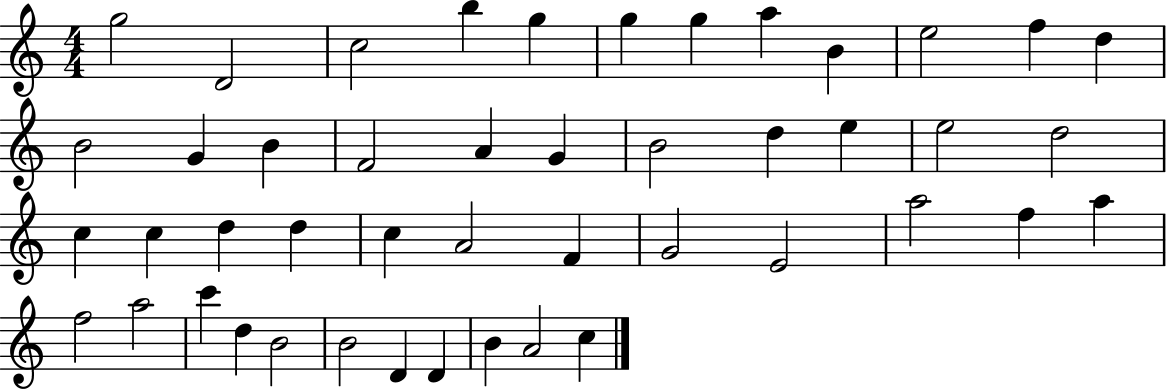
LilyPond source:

{
  \clef treble
  \numericTimeSignature
  \time 4/4
  \key c \major
  g''2 d'2 | c''2 b''4 g''4 | g''4 g''4 a''4 b'4 | e''2 f''4 d''4 | \break b'2 g'4 b'4 | f'2 a'4 g'4 | b'2 d''4 e''4 | e''2 d''2 | \break c''4 c''4 d''4 d''4 | c''4 a'2 f'4 | g'2 e'2 | a''2 f''4 a''4 | \break f''2 a''2 | c'''4 d''4 b'2 | b'2 d'4 d'4 | b'4 a'2 c''4 | \break \bar "|."
}